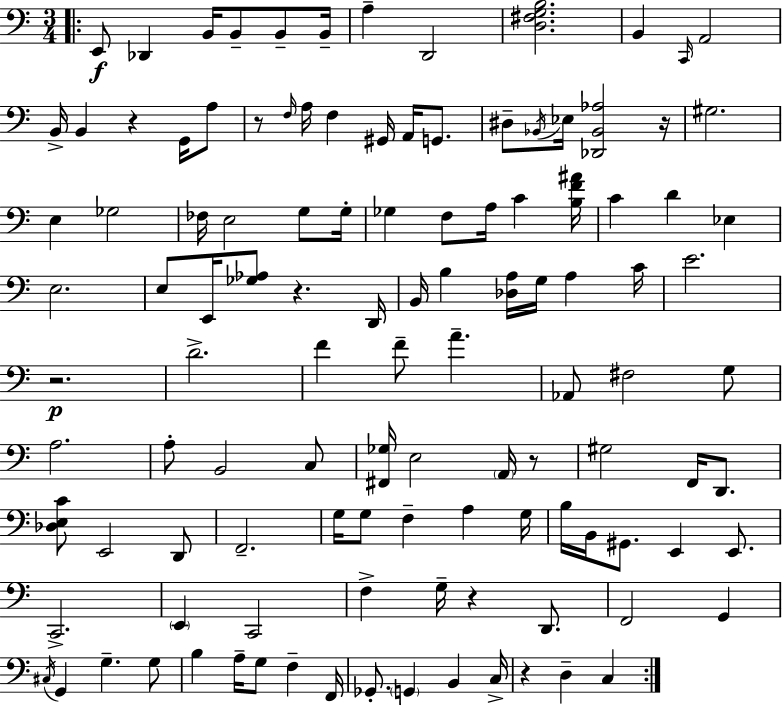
X:1
T:
M:3/4
L:1/8
K:C clef=bass
|: !f!E,, _D,,2 B,,/2 !tenuto!B,, !tenuto!B,, !tenuto!B,,/2 | !tenuto!A,2 D,,4 | [D,^F,G,B,]6 | B,,2 {C,,/2} A,,4 |
!accent!B,,/2 B,,2 z2 G,,/2 A, | z {F,/2} A,/2 F,2 ^G,,/2 A,,/2 =G,,3/2 | !tenuto!^D, {/_B,,/2} _E,/2 [_D,,_B,,_A,]4 z/2 | ^G,6 |
E,2 _G,4 | _F,/2 E,4 G, .G,/2 | _G,2 F, A,/2 C2 [B,F^A]/2 | C2 D2 _E,2 |
E,6 | E, E,,/2 [_G,_A,] z3 D,,/2 | B,,/2 B,2 [_D,A,]/2 G,/2 A,2 C/2 | E6 |
!p!z6 | !accent!D6 | F2 !tenuto!F !tenuto!A3 | _A,, ^F,4 G, |
A,6 | .A, B,,4 C, | [^F,,_G,]/2 E,4 A,,/2 z | ^G,4 F,,/2 D,,3/2 |
[_D,E,C] E,,4 =D,, | !tenuto!F,,6 | G,/2 G, !tenuto!F,2 A,2 G,/2 | B,/2 B,,/2 ^G,,3/2 E,,2 E,,3/2 |
!accent!C,,6 | E,,2 C,,4 | !accent!F,2 !tenuto!G,/2 z2 D,,3/2 | F,,4 G,,2 |
{/^C,/2} G,,2 !tenuto!G,3 G, | B,2 !tenuto!A,/2 G, !tenuto!F,2 F,,/2 | ._G,,3/2 =G,,2 B,,2 !accent!C,/2 | z2 !tenuto!D,2 C,2 :|